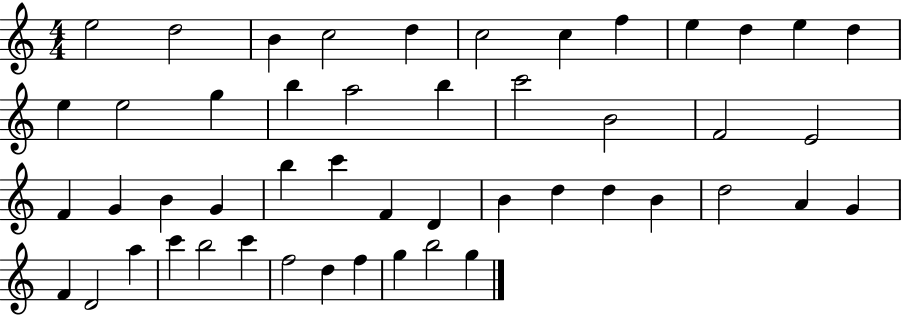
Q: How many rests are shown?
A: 0